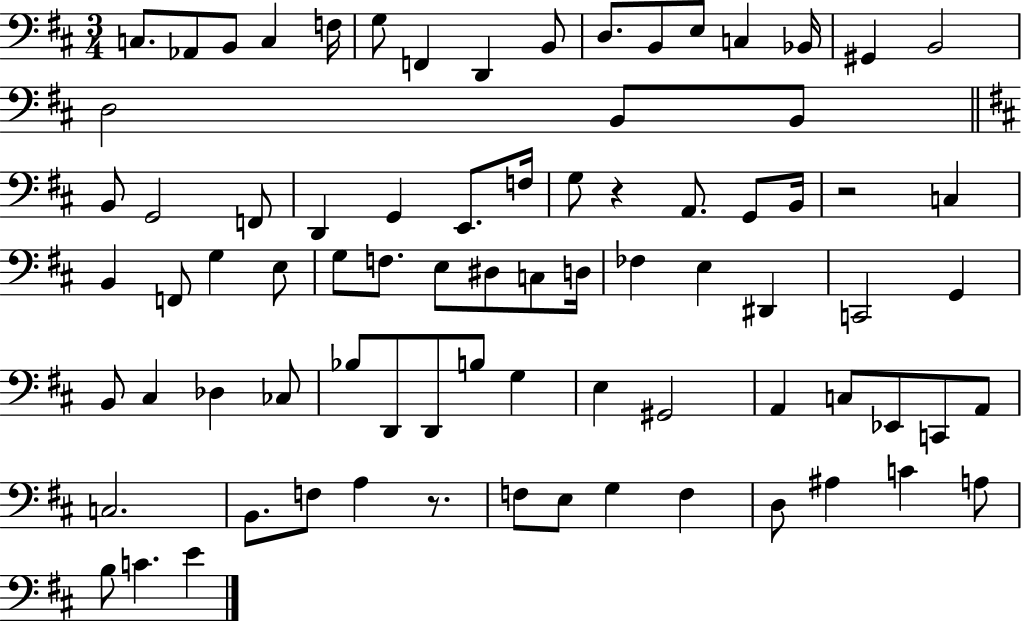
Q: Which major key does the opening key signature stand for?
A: D major